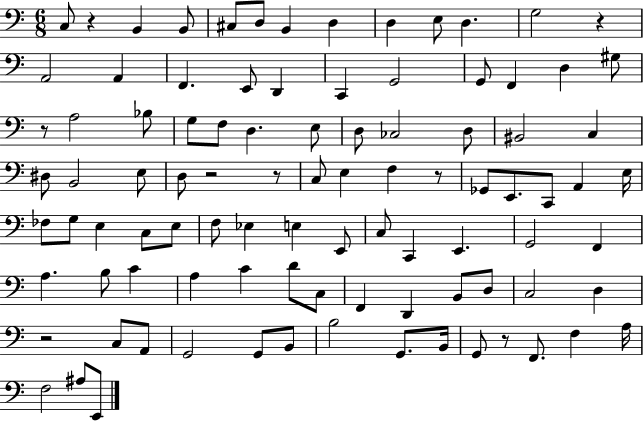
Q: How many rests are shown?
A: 8